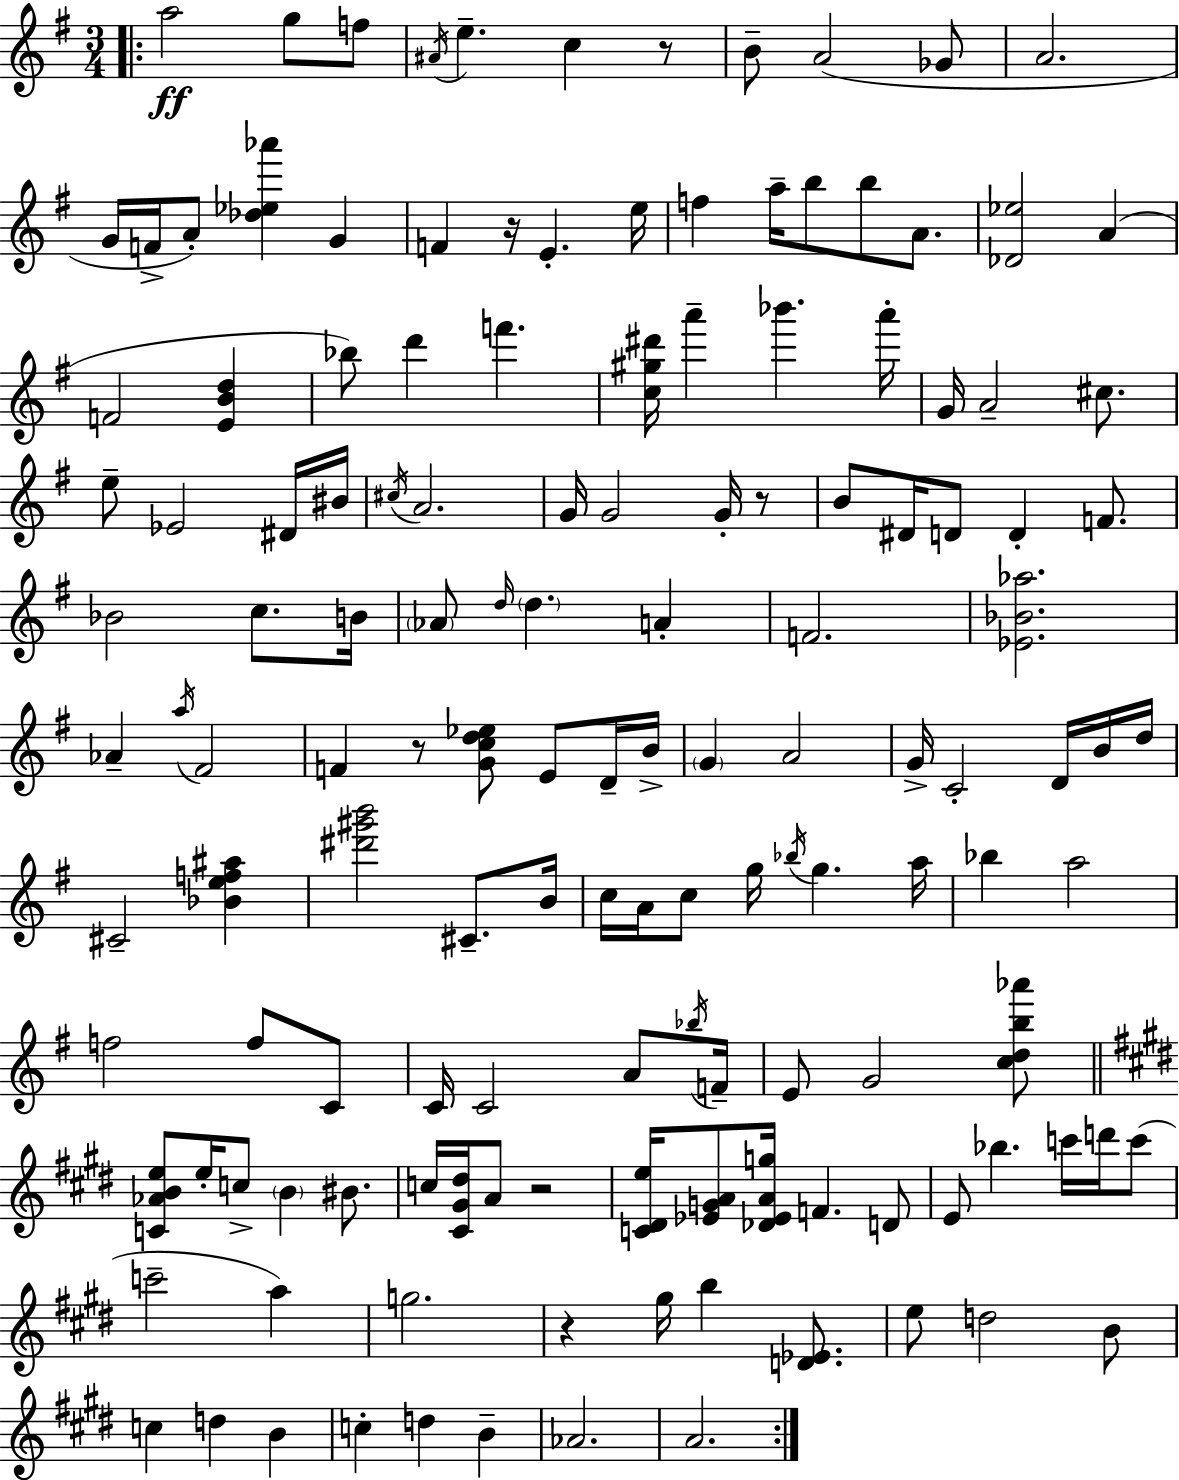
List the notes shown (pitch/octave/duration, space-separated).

A5/h G5/e F5/e {A#4/s} E5/q. C5/q R/e B4/e A4/h Gb4/e A4/h. G4/s F4/s A4/e [Db5,Eb5,Ab6]/q G4/q F4/q R/s E4/q. E5/s F5/q A5/s B5/e B5/e A4/e. [Db4,Eb5]/h A4/q F4/h [E4,B4,D5]/q Bb5/e D6/q F6/q. [C5,G#5,D#6]/s A6/q Bb6/q. A6/s G4/s A4/h C#5/e. E5/e Eb4/h D#4/s B#4/s {C#5/s} A4/h. G4/s G4/h G4/s R/e B4/e D#4/s D4/e D4/q F4/e. Bb4/h C5/e. B4/s Ab4/e {D5/s} D5/q. A4/q F4/h. [Eb4,Bb4,Ab5]/h. Ab4/q {A5/s} F#4/h F4/q R/e [G4,C5,D5,Eb5]/e E4/e D4/s B4/s G4/q A4/h G4/s C4/h D4/s B4/s D5/s C#4/h [Bb4,E5,F5,A#5]/q [D#6,G#6,B6]/h C#4/e. B4/s C5/s A4/s C5/e G5/s {Bb5/s} G5/q. A5/s Bb5/q A5/h F5/h F5/e C4/e C4/s C4/h A4/e {Bb5/s} F4/s E4/e G4/h [C5,D5,B5,Ab6]/e [C4,Ab4,B4,E5]/e E5/s C5/e B4/q B#4/e. C5/s [C#4,G#4,D#5]/s A4/e R/h [C4,D#4,E5]/s [Eb4,G4,A4]/e [Db4,Eb4,A4,G5]/s F4/q. D4/e E4/e Bb5/q. C6/s D6/s C6/e C6/h A5/q G5/h. R/q G#5/s B5/q [D4,Eb4]/e. E5/e D5/h B4/e C5/q D5/q B4/q C5/q D5/q B4/q Ab4/h. A4/h.